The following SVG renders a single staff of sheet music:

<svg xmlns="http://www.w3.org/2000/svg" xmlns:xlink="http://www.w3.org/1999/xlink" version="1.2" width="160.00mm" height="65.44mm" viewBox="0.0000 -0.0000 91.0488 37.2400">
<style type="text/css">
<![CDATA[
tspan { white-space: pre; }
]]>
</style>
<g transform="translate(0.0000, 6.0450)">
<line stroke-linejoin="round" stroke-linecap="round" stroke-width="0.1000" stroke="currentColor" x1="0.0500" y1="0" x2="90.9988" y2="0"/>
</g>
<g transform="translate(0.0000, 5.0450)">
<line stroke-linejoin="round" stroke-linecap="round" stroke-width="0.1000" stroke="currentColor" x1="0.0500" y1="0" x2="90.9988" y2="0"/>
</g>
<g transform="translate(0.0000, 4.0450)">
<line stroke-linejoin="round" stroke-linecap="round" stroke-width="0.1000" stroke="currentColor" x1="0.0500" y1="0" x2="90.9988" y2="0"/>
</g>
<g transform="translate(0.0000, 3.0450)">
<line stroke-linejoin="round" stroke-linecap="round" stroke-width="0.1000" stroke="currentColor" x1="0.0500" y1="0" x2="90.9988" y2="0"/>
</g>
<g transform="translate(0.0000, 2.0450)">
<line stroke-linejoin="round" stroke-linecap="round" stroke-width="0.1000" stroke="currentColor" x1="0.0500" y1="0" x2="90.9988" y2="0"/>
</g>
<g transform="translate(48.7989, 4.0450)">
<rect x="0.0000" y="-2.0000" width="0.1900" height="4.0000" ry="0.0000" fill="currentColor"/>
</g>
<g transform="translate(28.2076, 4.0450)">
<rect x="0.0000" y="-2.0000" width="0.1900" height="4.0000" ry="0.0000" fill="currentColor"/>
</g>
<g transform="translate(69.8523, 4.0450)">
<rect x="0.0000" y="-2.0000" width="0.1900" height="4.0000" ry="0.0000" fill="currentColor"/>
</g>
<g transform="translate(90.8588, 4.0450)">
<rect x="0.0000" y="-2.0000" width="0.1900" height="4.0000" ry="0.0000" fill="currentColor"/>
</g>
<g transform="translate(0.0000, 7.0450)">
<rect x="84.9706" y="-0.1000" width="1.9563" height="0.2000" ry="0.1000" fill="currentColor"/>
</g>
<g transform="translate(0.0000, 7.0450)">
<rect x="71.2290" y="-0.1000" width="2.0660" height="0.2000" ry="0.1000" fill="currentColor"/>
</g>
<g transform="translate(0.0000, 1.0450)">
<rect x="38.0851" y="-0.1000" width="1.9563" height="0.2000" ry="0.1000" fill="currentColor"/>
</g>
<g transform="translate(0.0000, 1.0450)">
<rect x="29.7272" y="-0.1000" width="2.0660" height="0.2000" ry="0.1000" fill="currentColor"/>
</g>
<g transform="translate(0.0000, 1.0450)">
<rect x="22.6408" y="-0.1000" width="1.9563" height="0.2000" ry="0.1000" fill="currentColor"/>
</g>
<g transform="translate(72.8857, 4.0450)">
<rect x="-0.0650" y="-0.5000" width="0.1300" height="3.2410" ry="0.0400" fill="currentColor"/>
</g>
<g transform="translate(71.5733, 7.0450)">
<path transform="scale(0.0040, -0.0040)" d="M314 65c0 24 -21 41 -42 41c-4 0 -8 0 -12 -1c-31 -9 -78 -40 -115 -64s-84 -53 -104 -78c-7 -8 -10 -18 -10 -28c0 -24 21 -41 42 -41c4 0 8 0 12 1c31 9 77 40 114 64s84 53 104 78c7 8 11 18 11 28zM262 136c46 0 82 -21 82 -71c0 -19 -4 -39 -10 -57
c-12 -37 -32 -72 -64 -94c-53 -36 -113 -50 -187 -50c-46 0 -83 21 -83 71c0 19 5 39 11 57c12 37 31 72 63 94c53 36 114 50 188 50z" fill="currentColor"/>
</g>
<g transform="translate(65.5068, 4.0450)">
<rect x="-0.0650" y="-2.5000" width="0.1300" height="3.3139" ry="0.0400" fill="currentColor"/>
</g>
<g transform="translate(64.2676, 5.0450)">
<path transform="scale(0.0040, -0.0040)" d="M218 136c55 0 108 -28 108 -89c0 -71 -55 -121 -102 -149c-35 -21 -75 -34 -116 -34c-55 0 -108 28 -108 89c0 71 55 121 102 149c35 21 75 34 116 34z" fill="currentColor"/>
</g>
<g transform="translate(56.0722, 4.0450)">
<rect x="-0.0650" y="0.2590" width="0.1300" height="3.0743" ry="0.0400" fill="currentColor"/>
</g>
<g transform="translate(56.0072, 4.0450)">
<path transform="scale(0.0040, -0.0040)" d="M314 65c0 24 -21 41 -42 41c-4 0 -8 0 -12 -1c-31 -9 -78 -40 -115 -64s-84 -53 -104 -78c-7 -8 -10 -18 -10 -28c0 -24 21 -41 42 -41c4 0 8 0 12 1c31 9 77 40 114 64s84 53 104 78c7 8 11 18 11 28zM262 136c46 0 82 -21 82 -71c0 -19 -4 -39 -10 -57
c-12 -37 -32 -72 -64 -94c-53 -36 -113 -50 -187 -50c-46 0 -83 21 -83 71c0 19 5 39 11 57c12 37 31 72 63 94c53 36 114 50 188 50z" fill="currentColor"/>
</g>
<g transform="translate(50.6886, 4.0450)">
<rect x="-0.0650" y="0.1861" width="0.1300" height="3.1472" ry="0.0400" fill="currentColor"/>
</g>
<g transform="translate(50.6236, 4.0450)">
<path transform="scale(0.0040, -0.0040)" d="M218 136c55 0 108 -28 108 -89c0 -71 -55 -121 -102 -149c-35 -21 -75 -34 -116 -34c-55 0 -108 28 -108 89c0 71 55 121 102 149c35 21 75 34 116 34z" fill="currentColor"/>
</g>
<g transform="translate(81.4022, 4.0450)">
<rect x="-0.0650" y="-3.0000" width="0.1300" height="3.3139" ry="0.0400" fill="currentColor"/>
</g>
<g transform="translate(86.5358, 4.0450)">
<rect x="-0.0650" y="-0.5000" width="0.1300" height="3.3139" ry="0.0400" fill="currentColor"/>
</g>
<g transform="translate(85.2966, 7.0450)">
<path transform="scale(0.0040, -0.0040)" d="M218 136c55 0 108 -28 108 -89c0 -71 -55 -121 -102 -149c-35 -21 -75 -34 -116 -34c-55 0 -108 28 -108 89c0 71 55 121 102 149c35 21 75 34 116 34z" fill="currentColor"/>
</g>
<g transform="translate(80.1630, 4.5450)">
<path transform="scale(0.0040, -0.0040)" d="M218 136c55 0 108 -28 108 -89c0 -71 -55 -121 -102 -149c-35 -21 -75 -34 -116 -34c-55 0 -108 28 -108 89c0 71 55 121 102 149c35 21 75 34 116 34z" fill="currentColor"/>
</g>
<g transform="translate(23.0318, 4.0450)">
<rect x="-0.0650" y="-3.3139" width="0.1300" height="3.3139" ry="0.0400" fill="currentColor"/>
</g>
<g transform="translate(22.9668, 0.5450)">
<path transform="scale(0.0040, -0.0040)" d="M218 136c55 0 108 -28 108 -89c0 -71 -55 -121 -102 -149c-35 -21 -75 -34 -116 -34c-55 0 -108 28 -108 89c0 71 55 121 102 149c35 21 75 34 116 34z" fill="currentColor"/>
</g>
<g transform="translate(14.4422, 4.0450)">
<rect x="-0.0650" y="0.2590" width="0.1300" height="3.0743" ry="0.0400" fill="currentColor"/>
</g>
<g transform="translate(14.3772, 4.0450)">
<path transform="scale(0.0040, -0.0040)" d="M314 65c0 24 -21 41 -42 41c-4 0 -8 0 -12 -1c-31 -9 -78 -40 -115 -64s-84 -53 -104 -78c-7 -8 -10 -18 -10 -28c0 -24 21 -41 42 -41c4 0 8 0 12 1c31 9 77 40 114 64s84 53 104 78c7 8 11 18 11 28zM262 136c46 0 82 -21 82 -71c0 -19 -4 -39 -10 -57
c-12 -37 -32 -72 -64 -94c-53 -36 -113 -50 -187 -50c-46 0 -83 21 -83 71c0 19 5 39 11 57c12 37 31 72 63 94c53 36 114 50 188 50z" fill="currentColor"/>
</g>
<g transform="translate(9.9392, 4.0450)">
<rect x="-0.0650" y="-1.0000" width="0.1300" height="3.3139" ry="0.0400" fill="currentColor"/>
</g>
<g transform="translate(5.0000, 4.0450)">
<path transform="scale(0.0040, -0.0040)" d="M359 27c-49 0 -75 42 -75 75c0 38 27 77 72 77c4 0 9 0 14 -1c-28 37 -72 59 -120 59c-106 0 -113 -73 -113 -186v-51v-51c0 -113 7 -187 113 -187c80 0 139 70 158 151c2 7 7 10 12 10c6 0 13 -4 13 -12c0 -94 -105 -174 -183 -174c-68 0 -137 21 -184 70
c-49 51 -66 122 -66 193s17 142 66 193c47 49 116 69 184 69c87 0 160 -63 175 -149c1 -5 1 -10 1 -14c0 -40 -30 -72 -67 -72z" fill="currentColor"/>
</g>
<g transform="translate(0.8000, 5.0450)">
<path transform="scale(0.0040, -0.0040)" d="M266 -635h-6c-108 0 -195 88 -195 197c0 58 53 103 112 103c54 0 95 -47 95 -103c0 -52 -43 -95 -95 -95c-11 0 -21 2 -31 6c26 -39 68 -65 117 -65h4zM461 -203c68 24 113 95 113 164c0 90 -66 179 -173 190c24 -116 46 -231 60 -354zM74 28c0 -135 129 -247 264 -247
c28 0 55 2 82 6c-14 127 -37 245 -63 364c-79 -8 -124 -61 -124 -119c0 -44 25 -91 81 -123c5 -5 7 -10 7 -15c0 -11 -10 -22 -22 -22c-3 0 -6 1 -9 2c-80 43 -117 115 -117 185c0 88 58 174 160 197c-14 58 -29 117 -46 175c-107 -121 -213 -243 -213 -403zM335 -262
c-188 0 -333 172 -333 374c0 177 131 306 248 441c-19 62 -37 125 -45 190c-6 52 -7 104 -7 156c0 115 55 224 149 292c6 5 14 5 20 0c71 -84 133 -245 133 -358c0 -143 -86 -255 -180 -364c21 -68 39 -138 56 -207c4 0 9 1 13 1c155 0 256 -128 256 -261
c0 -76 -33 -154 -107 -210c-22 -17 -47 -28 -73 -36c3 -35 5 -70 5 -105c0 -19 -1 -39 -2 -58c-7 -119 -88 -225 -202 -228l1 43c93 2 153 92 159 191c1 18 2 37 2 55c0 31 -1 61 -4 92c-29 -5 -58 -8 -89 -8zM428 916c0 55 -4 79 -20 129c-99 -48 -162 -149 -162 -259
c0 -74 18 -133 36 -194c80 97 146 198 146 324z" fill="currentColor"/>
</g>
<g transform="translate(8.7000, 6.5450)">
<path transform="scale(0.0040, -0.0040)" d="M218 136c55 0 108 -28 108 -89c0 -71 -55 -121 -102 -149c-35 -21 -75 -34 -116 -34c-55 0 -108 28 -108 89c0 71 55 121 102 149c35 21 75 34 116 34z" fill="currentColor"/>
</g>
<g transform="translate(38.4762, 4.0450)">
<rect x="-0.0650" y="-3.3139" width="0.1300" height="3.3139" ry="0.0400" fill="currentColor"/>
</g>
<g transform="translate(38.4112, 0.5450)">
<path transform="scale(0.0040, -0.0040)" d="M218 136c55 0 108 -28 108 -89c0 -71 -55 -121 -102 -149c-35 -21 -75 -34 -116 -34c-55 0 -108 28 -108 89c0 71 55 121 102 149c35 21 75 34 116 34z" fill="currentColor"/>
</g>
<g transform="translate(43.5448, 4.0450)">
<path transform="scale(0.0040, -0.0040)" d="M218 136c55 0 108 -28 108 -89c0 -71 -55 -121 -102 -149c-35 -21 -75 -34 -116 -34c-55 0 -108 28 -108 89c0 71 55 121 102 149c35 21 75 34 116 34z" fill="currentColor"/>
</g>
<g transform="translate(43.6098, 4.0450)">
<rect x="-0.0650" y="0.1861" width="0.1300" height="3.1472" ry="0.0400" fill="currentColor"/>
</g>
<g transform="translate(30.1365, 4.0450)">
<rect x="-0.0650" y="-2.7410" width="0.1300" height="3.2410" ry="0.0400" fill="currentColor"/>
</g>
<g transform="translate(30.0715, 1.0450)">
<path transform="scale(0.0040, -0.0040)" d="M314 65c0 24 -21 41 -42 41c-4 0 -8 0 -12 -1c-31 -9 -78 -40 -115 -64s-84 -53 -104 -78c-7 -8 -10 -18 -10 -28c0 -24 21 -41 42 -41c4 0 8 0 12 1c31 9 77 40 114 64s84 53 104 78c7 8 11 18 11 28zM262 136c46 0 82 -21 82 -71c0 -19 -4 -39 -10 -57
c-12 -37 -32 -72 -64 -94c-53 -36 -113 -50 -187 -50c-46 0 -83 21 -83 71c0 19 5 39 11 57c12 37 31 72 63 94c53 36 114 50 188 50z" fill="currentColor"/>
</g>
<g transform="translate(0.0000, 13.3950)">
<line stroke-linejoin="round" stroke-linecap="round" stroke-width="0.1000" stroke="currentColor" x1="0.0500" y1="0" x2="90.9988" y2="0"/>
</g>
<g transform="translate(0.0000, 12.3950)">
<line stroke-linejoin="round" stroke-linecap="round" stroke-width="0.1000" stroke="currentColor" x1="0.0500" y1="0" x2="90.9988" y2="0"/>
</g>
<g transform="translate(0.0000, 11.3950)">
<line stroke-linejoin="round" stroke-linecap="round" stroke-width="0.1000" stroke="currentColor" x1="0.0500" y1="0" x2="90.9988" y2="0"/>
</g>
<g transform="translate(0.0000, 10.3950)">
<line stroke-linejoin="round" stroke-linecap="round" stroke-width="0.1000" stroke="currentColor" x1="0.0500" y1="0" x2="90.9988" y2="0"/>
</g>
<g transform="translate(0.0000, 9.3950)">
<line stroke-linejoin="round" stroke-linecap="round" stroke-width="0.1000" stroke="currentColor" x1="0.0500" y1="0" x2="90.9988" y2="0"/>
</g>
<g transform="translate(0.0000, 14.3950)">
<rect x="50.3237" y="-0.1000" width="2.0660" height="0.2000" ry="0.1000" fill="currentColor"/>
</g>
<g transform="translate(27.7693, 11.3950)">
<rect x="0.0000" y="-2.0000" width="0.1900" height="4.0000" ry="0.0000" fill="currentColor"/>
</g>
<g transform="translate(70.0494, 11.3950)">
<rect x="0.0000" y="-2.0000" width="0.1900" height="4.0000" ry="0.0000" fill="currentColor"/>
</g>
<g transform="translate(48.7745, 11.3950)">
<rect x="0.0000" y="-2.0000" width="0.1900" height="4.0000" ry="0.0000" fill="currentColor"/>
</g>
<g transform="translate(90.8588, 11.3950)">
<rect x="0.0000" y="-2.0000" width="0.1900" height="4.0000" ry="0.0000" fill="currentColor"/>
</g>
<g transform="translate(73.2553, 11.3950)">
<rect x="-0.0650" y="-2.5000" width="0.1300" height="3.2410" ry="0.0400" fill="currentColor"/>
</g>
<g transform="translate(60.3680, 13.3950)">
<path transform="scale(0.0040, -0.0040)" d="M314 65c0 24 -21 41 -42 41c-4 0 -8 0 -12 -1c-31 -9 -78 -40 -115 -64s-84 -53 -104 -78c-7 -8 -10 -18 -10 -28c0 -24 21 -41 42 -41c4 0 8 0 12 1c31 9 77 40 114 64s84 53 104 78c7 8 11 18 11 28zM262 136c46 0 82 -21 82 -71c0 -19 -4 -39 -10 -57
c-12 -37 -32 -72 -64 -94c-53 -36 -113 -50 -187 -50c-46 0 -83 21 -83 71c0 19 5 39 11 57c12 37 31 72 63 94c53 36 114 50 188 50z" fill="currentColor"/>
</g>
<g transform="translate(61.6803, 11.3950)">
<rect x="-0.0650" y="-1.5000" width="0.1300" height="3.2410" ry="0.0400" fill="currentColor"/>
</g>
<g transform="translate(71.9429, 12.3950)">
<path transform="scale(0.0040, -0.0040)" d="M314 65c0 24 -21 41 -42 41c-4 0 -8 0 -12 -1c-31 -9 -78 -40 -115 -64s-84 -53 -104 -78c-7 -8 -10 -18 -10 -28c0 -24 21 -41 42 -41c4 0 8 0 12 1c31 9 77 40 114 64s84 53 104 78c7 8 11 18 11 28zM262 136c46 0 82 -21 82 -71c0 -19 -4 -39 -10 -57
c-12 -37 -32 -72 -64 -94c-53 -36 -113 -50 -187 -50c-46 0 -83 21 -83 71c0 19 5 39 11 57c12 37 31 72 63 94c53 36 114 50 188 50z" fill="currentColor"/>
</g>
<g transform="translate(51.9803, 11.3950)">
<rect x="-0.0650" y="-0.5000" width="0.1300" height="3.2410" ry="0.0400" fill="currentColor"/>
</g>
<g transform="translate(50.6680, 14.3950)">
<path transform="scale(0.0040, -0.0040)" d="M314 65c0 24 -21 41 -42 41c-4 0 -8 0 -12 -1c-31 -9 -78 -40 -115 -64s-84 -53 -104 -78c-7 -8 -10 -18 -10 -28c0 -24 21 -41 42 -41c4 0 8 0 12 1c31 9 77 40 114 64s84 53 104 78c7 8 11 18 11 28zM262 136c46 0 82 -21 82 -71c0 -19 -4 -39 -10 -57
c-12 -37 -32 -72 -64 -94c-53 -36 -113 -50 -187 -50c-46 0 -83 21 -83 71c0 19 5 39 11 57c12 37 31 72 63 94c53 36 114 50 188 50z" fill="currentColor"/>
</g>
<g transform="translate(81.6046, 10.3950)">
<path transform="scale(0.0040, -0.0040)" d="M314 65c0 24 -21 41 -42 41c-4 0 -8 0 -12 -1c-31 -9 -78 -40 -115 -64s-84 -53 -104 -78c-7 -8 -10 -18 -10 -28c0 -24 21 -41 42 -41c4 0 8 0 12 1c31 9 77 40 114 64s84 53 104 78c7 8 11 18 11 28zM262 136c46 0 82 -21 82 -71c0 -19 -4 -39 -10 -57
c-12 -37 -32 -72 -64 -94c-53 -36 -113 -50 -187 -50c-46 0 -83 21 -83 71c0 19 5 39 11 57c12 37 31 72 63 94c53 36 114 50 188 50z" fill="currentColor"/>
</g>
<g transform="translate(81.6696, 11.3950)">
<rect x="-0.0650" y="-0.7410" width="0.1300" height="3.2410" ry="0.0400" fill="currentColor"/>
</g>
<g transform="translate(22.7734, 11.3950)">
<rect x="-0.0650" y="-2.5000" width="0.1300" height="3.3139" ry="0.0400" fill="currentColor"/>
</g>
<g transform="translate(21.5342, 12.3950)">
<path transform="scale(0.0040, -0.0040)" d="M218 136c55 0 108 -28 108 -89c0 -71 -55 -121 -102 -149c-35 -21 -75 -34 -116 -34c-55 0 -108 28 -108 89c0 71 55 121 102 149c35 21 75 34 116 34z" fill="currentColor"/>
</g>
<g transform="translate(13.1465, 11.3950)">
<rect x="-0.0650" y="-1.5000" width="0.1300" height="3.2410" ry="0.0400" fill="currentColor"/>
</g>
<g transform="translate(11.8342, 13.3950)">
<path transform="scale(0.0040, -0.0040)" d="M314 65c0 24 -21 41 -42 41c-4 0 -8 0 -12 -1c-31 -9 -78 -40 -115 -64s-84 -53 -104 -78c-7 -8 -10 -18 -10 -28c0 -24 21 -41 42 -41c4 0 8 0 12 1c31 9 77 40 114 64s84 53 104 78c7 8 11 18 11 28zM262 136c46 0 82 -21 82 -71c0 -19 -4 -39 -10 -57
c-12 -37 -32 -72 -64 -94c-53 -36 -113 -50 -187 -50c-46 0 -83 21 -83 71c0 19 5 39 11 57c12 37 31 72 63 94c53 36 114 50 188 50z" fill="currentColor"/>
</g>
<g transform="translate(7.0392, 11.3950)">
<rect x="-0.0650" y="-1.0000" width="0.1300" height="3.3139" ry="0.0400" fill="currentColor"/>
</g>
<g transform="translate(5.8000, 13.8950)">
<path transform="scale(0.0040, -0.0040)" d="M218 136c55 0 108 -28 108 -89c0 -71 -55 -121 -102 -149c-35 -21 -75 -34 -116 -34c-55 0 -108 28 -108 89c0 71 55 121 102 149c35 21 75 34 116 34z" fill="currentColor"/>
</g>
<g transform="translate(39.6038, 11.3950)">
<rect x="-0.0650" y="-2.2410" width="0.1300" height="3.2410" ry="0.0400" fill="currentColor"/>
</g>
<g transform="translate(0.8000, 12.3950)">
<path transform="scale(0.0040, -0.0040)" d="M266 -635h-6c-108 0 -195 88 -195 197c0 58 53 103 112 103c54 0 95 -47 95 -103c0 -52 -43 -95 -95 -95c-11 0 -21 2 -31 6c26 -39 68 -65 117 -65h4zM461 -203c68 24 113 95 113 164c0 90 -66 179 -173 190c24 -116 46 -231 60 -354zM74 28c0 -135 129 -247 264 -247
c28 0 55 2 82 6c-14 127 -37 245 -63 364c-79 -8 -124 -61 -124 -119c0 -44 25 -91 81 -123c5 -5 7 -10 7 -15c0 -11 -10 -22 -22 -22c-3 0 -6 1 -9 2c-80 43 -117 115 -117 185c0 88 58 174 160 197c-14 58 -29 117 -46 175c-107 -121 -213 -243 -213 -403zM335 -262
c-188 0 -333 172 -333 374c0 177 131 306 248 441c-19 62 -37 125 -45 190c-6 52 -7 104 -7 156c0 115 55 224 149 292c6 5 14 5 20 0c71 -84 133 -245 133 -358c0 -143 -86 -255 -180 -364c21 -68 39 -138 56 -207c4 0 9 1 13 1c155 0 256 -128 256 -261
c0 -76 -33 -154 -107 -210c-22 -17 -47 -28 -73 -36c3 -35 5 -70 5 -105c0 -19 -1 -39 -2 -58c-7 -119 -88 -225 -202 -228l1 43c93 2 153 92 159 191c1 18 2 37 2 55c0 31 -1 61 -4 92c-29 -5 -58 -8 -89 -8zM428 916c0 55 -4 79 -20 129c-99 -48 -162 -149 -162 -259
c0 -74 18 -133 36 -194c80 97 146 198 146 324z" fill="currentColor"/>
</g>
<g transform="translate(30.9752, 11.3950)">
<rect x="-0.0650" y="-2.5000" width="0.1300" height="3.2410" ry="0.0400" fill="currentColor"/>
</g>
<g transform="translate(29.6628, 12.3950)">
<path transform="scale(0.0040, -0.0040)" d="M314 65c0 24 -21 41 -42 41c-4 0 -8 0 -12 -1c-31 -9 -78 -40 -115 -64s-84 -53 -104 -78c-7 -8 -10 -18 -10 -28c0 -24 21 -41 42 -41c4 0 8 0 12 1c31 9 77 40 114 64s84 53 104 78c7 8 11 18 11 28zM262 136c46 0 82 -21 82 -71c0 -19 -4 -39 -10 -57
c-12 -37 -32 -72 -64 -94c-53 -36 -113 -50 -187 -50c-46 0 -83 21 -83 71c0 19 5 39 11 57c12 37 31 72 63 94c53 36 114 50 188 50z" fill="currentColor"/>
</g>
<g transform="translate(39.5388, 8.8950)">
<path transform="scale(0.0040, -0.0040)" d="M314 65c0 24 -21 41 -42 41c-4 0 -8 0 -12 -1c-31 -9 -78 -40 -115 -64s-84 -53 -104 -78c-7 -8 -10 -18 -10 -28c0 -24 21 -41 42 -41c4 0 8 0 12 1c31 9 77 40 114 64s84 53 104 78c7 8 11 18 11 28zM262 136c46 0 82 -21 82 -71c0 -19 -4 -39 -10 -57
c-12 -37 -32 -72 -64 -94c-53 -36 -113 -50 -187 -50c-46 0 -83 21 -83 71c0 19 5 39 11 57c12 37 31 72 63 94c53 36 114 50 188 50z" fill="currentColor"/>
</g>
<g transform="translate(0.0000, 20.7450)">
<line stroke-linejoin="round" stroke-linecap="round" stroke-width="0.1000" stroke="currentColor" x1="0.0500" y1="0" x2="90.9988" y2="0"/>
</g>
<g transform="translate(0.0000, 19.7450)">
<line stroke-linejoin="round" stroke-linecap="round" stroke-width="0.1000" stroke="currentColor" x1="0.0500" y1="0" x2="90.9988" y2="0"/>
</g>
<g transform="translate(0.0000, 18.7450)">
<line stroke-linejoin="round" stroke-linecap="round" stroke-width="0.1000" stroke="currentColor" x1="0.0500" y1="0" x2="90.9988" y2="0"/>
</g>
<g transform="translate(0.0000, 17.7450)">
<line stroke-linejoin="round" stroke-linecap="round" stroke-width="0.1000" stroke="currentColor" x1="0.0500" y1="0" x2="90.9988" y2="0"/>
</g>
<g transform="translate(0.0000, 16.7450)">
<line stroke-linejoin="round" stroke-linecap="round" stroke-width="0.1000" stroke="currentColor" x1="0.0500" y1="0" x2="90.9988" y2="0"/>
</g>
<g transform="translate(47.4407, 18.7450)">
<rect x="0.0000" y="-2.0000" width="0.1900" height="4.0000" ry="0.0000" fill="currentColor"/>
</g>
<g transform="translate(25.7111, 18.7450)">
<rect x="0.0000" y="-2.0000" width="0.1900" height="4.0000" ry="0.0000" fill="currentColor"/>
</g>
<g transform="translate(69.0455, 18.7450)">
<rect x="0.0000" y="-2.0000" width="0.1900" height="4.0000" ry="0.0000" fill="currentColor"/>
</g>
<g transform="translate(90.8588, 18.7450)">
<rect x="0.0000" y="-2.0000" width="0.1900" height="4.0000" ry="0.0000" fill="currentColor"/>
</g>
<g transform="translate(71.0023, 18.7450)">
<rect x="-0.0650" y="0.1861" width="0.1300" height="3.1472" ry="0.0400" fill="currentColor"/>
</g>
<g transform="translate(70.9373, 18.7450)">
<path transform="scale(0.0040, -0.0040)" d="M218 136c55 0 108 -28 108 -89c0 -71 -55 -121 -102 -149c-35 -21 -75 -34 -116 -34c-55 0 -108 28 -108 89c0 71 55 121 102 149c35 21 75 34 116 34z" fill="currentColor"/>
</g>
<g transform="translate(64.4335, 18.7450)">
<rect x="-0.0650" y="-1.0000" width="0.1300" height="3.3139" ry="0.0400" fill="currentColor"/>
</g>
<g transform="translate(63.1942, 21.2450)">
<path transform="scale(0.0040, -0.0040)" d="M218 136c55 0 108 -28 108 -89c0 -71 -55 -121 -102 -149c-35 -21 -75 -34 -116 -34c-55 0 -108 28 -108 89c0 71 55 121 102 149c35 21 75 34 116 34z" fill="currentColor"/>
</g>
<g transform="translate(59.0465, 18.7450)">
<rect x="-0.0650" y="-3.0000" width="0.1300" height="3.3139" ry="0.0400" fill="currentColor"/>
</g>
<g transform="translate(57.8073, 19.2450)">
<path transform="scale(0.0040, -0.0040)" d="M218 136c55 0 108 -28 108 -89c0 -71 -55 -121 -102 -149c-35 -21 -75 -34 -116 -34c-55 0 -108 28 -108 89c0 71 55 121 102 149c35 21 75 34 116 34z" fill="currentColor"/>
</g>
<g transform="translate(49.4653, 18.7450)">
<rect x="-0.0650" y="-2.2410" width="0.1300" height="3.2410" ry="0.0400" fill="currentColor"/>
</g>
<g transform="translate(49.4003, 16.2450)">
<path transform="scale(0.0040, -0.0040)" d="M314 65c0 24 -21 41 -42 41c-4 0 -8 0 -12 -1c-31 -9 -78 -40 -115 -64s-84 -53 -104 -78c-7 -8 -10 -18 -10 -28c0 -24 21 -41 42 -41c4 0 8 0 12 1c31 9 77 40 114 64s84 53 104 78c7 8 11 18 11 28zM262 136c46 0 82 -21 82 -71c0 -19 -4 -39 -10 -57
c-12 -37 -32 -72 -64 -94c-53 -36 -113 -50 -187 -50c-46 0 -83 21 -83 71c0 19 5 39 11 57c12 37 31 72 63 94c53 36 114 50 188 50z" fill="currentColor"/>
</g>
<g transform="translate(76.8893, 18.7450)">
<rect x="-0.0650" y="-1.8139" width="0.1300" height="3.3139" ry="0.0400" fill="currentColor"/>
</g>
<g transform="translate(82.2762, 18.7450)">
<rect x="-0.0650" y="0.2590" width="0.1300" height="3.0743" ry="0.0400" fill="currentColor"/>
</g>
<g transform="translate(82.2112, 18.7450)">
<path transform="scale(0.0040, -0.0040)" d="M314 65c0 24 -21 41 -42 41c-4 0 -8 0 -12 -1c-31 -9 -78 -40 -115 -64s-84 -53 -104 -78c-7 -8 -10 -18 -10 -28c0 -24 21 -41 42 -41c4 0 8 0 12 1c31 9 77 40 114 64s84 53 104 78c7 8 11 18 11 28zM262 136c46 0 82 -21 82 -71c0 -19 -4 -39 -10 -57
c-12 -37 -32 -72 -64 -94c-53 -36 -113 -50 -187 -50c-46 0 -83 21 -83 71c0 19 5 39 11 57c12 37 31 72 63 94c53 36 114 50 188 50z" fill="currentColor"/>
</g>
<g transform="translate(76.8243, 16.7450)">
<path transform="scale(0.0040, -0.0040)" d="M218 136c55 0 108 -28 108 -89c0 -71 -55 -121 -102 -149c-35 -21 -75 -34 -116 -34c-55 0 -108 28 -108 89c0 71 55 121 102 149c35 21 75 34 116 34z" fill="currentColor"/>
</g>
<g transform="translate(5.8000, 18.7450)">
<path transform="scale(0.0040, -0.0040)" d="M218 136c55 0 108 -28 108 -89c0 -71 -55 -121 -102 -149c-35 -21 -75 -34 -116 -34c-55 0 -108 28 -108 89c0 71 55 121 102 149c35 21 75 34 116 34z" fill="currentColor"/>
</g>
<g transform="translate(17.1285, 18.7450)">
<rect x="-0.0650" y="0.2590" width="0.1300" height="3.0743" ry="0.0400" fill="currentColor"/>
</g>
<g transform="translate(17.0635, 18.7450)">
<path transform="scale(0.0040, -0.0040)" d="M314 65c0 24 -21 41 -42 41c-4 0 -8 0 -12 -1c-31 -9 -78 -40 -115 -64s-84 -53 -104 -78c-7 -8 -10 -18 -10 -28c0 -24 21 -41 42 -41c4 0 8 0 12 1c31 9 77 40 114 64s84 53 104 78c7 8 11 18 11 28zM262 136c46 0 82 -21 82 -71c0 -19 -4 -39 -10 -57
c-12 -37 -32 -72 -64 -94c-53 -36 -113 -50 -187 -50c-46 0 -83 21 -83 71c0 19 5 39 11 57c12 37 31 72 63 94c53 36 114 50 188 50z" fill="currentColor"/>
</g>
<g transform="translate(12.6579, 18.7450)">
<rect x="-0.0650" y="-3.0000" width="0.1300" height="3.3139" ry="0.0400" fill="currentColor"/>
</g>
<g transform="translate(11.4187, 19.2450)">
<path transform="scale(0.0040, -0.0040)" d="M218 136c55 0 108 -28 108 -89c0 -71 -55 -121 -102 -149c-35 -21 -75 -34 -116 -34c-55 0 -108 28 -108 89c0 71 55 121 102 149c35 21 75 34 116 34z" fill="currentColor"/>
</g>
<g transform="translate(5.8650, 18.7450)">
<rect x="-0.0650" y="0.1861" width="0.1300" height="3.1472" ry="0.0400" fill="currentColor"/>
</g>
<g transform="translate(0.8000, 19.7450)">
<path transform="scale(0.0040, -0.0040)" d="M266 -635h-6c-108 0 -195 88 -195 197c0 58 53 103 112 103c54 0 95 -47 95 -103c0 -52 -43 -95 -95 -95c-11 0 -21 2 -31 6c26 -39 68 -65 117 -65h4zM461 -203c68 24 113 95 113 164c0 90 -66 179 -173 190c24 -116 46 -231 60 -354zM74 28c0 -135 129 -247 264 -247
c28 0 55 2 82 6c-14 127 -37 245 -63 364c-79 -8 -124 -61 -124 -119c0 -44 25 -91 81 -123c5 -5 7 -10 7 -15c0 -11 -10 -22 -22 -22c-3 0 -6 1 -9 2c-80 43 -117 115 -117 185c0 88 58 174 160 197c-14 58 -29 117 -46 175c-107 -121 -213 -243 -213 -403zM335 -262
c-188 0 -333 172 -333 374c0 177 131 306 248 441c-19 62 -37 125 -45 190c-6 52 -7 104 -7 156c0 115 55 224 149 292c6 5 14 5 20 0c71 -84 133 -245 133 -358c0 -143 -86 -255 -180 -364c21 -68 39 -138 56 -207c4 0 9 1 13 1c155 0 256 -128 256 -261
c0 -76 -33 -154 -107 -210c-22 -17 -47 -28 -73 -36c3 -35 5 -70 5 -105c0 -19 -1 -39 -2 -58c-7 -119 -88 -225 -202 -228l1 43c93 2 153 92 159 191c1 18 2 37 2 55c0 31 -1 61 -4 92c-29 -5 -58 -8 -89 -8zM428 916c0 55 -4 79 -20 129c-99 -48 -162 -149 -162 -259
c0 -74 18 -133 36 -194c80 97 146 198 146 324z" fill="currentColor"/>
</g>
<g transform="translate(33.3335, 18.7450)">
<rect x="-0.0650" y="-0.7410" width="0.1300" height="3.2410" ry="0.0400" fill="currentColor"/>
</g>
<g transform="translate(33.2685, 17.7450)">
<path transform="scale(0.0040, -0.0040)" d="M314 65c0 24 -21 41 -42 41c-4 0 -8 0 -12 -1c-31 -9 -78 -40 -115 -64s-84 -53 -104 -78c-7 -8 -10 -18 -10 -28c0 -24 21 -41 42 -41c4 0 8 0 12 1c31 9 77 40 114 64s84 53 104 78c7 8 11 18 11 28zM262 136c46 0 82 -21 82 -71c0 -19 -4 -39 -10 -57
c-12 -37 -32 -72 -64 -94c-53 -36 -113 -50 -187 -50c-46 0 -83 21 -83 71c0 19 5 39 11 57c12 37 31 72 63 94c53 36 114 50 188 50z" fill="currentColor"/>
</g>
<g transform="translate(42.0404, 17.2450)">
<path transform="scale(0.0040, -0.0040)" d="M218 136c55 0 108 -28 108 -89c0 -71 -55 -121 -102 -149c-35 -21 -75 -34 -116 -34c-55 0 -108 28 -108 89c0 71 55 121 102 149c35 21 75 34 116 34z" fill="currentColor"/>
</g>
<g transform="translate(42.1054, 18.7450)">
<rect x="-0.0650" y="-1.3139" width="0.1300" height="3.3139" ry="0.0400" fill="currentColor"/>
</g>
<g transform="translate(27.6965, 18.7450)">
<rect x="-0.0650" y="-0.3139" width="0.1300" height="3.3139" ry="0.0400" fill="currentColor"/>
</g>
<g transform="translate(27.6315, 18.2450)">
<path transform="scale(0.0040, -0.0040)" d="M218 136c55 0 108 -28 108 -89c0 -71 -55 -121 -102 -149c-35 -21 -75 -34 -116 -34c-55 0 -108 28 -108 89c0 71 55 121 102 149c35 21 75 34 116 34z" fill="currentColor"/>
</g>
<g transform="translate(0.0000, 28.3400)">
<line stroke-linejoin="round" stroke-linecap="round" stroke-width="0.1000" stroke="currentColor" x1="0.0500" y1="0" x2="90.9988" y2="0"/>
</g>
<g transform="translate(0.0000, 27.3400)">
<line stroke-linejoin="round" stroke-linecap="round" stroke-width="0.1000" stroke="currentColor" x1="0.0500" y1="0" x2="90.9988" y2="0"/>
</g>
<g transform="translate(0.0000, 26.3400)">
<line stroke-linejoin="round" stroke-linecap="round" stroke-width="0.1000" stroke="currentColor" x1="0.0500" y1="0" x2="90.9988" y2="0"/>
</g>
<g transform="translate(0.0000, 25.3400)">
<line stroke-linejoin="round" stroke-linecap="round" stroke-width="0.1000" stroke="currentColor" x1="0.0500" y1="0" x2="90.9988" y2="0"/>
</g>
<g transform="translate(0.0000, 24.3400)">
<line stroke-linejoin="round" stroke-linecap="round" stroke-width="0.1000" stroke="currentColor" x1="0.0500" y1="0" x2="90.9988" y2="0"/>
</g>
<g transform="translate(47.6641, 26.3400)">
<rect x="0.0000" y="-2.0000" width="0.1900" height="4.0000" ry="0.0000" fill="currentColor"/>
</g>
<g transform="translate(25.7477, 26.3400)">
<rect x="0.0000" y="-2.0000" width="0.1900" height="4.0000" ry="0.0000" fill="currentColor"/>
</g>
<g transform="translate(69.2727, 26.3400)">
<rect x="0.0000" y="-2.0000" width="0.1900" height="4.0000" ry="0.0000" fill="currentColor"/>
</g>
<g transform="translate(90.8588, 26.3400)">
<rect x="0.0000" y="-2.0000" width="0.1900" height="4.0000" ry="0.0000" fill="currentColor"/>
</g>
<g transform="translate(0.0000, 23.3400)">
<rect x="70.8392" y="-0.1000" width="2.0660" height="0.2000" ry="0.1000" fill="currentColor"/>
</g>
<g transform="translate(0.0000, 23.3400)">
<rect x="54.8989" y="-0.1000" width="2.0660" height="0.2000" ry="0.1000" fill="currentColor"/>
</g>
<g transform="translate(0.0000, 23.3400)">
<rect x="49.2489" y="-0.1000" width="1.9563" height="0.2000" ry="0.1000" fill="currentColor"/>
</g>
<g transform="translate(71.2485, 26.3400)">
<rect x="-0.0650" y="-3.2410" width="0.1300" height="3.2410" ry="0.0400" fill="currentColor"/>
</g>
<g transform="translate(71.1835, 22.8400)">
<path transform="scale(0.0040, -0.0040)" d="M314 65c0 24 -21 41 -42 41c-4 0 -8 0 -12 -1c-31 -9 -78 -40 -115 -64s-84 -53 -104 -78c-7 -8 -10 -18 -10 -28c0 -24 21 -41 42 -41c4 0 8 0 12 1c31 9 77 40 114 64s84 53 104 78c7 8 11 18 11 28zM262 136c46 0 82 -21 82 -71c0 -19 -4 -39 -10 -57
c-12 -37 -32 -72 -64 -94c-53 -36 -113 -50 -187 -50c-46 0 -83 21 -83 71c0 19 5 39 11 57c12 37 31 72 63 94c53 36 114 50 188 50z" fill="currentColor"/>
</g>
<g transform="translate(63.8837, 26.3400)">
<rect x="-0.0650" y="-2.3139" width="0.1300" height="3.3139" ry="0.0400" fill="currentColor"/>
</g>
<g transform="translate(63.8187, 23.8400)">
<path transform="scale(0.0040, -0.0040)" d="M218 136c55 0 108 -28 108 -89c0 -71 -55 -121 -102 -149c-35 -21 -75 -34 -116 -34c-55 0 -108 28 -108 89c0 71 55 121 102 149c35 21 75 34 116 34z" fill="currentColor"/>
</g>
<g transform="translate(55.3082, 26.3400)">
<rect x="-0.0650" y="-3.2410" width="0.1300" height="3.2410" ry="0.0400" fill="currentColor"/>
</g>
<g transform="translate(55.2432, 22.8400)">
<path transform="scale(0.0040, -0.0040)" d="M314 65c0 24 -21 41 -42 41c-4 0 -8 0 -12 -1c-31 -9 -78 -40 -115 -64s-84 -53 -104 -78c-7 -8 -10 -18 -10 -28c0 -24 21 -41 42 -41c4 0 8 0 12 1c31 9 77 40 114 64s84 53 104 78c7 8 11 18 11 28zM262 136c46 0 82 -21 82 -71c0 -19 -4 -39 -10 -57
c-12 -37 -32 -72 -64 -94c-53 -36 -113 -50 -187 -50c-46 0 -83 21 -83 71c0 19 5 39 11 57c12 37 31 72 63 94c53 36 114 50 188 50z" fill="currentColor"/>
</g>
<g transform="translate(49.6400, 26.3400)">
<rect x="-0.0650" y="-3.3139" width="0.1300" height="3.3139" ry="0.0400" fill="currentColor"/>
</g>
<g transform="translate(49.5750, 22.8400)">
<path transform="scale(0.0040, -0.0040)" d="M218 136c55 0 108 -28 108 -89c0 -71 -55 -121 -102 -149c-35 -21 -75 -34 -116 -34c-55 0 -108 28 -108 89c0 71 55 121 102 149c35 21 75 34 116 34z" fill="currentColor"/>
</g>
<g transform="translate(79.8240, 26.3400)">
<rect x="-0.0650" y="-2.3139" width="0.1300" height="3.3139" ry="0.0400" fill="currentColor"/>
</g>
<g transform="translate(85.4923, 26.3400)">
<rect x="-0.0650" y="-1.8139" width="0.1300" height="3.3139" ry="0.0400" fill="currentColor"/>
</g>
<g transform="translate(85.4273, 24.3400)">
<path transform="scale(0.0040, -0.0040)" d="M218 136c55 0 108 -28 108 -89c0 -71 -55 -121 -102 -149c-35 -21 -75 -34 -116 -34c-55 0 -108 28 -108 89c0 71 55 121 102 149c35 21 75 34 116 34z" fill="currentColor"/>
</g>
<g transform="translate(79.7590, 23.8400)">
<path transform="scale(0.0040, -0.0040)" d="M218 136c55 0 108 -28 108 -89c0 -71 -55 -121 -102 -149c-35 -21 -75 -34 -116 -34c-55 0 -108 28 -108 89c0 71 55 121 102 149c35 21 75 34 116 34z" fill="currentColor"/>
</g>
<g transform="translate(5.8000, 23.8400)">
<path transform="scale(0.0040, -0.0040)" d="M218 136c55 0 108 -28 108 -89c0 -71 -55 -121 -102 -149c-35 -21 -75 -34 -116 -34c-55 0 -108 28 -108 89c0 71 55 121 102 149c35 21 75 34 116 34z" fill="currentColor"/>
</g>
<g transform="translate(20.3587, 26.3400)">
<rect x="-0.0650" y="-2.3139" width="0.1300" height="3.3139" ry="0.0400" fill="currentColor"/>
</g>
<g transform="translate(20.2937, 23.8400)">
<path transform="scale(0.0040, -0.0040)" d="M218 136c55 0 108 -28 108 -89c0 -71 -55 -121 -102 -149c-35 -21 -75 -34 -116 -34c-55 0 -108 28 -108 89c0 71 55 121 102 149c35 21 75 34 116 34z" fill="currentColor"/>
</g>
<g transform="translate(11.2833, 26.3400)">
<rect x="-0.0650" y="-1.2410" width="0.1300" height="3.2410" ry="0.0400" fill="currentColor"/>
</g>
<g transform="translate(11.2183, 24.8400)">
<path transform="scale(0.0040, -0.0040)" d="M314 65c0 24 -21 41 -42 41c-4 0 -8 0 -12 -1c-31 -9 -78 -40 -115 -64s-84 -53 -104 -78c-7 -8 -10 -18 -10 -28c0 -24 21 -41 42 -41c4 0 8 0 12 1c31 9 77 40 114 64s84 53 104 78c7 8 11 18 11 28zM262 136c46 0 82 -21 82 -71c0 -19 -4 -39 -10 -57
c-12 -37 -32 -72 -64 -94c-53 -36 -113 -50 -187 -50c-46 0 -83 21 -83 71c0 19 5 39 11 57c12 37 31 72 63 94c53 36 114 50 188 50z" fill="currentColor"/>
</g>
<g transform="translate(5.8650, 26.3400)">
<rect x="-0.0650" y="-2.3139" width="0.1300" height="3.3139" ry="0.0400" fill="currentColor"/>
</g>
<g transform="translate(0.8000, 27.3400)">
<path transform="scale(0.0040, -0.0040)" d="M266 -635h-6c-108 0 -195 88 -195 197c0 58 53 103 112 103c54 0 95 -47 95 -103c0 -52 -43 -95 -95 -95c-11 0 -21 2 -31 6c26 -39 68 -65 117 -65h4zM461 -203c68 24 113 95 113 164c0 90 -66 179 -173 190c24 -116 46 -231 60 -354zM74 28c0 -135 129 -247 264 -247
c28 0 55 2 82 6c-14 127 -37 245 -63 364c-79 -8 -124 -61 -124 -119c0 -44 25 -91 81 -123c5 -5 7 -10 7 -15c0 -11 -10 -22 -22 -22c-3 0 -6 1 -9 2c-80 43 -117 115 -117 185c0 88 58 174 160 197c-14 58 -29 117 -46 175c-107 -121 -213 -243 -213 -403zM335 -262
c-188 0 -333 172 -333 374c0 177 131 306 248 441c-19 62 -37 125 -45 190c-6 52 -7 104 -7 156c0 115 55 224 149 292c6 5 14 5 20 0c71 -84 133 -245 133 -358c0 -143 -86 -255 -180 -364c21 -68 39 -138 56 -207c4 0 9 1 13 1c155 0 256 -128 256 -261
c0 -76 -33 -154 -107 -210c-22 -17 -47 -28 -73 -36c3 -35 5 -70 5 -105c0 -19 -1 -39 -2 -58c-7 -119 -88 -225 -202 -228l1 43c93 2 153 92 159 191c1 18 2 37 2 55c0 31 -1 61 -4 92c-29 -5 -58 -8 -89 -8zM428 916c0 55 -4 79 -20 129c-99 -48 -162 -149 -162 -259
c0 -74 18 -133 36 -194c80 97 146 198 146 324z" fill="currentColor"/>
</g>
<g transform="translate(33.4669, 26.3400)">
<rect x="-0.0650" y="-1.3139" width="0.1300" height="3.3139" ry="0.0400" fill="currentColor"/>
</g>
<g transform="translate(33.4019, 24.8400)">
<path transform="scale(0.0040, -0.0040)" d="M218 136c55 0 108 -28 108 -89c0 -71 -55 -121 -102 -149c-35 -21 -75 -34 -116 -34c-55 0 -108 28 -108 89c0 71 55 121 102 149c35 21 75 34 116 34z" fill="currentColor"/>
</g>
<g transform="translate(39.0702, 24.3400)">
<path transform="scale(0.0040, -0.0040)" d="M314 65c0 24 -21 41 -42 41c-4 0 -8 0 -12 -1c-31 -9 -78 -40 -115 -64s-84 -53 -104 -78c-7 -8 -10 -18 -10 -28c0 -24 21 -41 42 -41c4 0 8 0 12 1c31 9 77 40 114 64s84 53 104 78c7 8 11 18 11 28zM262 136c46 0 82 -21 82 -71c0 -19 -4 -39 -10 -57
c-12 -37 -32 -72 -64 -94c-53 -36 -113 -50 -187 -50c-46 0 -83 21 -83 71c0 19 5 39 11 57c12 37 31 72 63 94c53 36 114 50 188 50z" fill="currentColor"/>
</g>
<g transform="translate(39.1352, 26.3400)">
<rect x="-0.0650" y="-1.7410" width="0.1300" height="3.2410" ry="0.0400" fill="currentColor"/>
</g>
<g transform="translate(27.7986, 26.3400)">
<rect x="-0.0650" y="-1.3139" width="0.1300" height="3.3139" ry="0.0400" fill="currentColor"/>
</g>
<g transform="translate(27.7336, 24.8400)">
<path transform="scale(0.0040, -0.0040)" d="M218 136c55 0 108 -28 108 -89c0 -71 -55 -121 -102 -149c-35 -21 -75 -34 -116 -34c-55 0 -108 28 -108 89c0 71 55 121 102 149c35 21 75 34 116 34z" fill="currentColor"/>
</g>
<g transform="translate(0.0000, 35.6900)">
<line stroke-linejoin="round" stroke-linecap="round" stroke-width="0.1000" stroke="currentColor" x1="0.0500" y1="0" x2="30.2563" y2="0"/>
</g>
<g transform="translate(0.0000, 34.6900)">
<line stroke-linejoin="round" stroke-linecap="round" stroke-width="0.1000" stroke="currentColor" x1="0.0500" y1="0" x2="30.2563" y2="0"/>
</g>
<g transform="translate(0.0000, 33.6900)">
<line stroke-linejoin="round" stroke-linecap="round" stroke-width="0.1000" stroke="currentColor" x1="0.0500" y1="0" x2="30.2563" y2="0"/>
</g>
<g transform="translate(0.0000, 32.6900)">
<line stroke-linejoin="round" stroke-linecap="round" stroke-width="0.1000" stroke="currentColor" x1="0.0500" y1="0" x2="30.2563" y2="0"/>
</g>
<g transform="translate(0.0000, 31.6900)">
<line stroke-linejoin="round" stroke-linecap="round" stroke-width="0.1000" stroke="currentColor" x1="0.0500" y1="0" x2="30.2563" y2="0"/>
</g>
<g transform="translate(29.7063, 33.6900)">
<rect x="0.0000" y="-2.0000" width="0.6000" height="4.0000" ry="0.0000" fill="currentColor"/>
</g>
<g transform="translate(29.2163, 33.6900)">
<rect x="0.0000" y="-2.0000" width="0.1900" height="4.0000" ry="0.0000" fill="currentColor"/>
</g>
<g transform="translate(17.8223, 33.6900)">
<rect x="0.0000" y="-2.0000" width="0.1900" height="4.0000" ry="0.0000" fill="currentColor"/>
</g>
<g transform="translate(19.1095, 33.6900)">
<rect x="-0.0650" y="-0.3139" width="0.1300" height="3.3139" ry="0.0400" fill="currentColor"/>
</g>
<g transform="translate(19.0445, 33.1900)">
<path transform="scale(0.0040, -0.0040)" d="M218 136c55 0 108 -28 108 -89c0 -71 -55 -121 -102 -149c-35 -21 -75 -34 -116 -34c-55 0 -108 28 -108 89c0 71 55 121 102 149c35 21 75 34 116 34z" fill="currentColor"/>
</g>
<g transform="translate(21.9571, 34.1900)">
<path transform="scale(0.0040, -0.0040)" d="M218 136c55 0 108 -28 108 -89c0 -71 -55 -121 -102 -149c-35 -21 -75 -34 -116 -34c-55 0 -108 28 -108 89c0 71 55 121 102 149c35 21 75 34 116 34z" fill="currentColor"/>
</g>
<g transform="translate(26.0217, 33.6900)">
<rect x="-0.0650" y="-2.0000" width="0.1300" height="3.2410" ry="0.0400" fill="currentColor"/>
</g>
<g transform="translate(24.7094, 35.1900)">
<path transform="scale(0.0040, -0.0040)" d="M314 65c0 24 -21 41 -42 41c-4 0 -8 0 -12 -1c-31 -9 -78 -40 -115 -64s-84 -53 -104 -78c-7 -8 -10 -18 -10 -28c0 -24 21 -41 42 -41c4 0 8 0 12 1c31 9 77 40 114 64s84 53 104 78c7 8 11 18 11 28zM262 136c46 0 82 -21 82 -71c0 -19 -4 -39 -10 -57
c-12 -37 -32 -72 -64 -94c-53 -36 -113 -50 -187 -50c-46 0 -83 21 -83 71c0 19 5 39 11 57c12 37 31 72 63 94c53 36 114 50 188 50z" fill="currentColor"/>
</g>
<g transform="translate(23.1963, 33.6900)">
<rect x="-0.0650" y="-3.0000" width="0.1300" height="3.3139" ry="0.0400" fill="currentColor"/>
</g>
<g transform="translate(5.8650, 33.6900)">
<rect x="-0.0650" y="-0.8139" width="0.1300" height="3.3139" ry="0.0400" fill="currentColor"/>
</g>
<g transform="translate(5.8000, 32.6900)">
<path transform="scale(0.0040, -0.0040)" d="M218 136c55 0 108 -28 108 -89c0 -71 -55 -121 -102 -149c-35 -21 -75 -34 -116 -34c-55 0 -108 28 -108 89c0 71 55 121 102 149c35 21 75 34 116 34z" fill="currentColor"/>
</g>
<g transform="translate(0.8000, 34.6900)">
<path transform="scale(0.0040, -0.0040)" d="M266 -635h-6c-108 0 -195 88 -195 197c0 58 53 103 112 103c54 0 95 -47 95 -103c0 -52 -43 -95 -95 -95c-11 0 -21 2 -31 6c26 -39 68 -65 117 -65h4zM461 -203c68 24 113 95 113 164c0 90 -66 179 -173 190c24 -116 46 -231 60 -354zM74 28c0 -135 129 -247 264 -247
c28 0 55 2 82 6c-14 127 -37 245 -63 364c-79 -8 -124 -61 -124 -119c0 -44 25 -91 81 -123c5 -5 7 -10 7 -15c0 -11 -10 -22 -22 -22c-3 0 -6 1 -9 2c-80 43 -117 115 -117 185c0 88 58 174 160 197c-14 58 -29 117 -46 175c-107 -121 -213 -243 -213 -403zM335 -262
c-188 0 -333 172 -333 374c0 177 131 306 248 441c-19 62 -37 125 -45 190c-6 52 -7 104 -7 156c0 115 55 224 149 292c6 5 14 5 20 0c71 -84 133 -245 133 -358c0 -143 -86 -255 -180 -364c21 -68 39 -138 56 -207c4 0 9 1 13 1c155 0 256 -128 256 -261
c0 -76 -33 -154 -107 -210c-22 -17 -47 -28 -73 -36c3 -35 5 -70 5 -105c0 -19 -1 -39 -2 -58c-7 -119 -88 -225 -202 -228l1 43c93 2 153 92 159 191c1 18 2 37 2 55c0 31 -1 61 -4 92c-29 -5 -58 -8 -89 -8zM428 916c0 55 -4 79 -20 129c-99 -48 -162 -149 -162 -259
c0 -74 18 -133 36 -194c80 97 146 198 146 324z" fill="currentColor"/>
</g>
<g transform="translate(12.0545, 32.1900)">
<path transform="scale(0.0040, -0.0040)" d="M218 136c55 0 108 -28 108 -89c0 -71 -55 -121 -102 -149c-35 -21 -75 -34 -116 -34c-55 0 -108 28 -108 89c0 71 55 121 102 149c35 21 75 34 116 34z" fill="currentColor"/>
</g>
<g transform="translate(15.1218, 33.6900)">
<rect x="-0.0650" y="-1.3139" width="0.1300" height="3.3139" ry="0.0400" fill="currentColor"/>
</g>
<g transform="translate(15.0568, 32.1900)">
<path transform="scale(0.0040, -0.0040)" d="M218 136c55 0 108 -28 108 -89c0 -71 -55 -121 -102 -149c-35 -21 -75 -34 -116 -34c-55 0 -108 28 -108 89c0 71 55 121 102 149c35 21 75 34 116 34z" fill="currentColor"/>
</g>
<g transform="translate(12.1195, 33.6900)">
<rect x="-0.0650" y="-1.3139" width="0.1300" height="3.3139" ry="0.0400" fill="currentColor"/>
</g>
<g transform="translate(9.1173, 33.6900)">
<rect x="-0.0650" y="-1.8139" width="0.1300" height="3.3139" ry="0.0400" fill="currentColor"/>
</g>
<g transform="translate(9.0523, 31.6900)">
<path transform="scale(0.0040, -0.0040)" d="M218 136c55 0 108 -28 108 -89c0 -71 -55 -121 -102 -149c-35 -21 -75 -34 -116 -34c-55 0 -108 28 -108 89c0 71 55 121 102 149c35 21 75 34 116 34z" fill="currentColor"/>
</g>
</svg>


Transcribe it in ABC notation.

X:1
T:
M:C
L:1/8
K:C
D2 B4 b2 | a4 b2 B2 | B2 B4 G2 | C4 A2 C2 |
D2 E4 G2 | G4 g4 | C4 E4 | G4 d4 |
B2 A2 B4 | c2 d4 e2 | g4 A2 D2 | B2 f2 B4 |
g2 e4 g2 | e2 e2 f4 | b2 b4 g2 | b4 g2 f2 |
d2 f2 e2 e2 | c2 A2 F4 |]